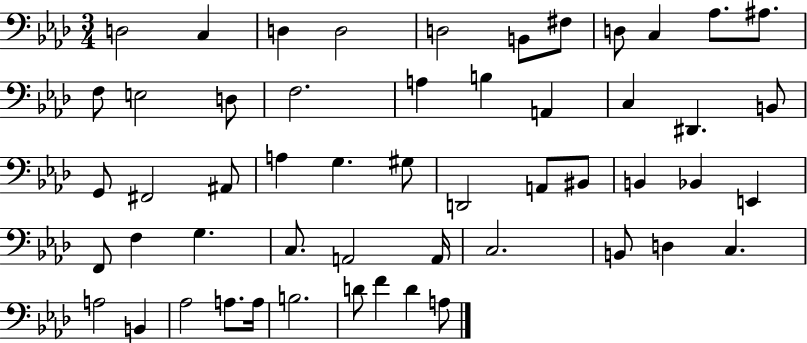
D3/h C3/q D3/q D3/h D3/h B2/e F#3/e D3/e C3/q Ab3/e. A#3/e. F3/e E3/h D3/e F3/h. A3/q B3/q A2/q C3/q D#2/q. B2/e G2/e F#2/h A#2/e A3/q G3/q. G#3/e D2/h A2/e B#2/e B2/q Bb2/q E2/q F2/e F3/q G3/q. C3/e. A2/h A2/s C3/h. B2/e D3/q C3/q. A3/h B2/q Ab3/h A3/e. A3/s B3/h. D4/e F4/q D4/q A3/e